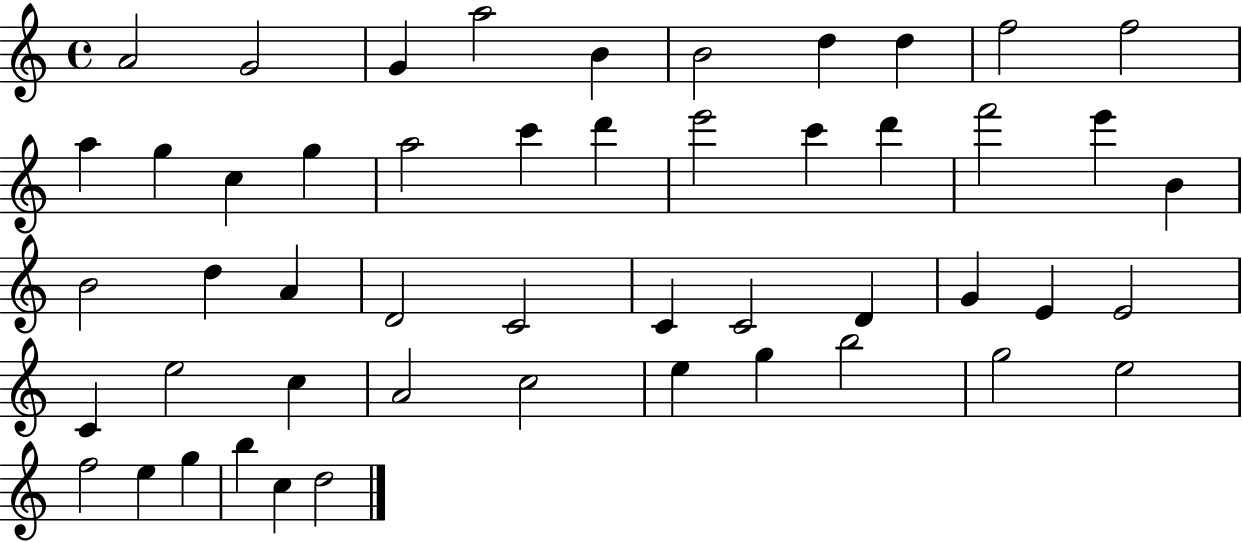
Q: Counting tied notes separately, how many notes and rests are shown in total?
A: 50